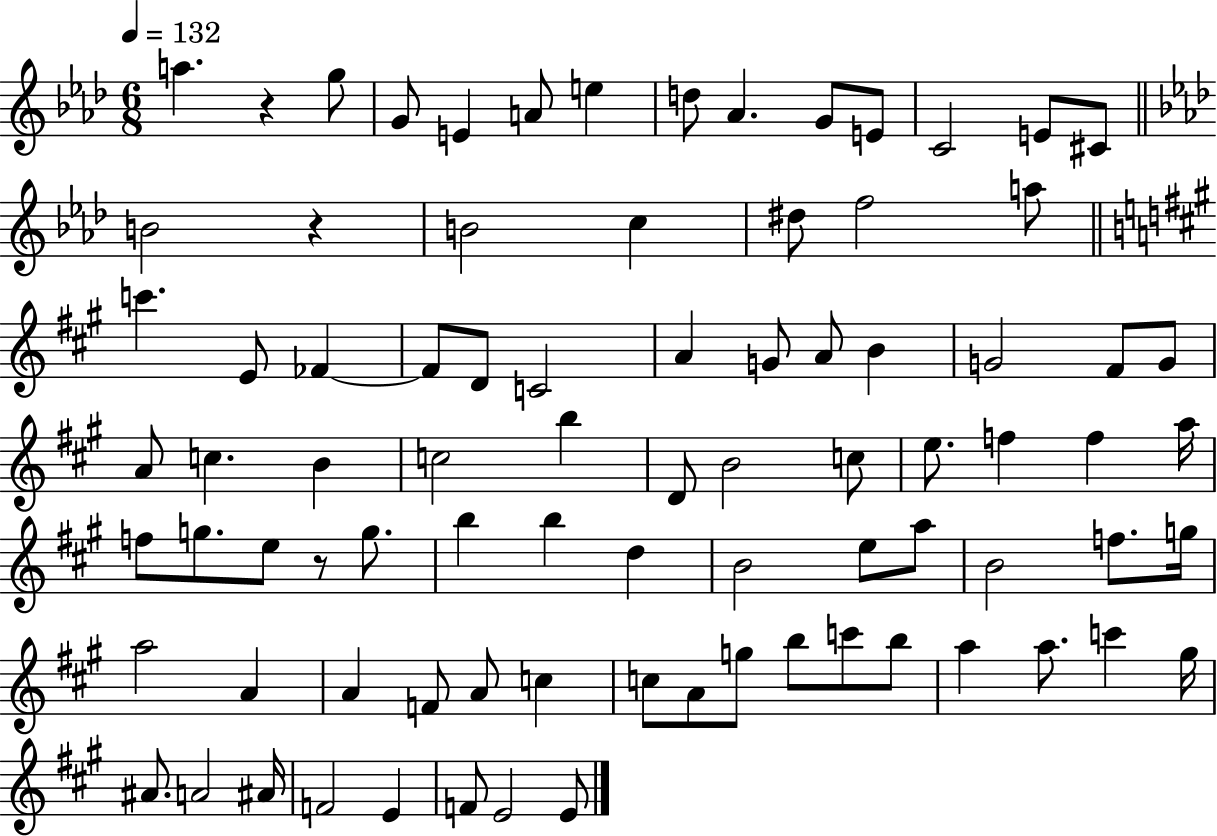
X:1
T:
M:6/8
L:1/8
Q:1/4=132
K:Ab
=a3 z2 g | G =E2 =A =e2 | =d A3 G =E | C4 =E ^C ||
K:Ab
=B4 z2 | =B4 c2 | ^d f4 =a ||
K:A
=c'3 E _F2- | _F D =C4 | A2 =G A B2 | =G4 F =G |
A =c3 B2 | =c4 b2 | D B4 =c | e3/2 =f2 =f2 a/2 |
=f =g3/2 e z =g3/2 | b2 b2 d2 | B4 e a | B4 =f3/2 =g/2 |
a4 A2 | A2 =F A =c2 | =c A =g b =c' b | a2 a3/2 =c'2 g/2 |
^A3/2 =A4 ^A/2 | =F4 E2 | =F E4 E |]